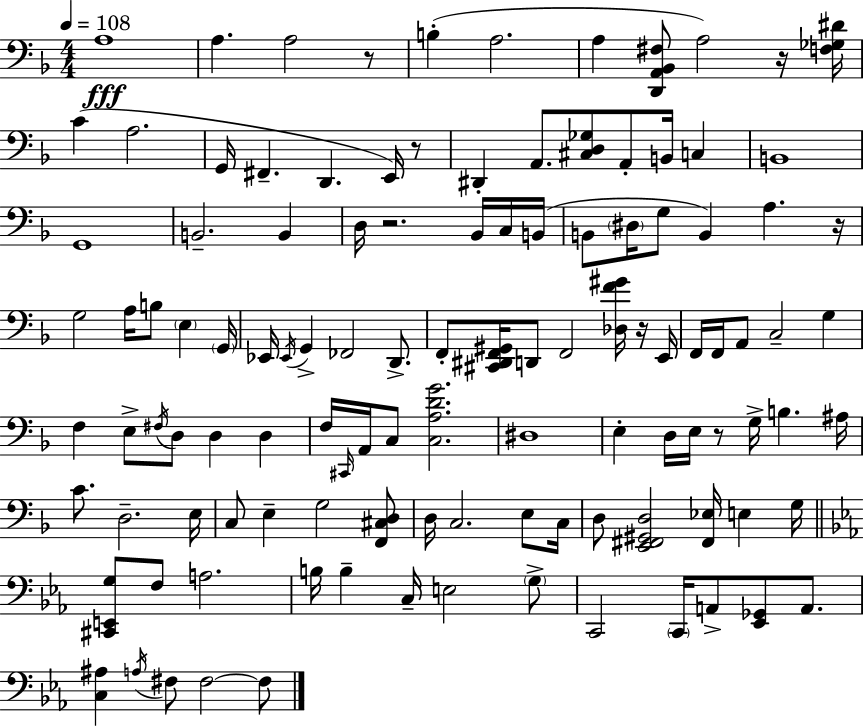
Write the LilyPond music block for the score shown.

{
  \clef bass
  \numericTimeSignature
  \time 4/4
  \key d \minor
  \tempo 4 = 108
  a1\fff | a4. a2 r8 | b4-.( a2. | a4 <d, a, bes, fis>8 a2) r16 <f ges dis'>16 | \break c'4( a2. | g,16 fis,4.-- d,4. e,16) r8 | dis,4-. a,8. <cis d ges>8 a,8-. b,16 c4 | b,1 | \break g,1 | b,2.-- b,4 | d16 r2. bes,16 c16 b,16( | b,8 \parenthesize dis16 g8 b,4) a4. r16 | \break g2 a16 b8 \parenthesize e4 \parenthesize g,16 | ees,16 \acciaccatura { ees,16 } g,4-> fes,2 d,8.-> | f,8-. <cis, dis, f, gis,>16 d,8 f,2 <des f' gis'>16 r16 e,16 | f,16 f,16 a,8 c2-- g4 | \break f4 e8-> \acciaccatura { fis16 } d8 d4 d4 | f16 \grace { cis,16 } a,16 c8 <c a d' g'>2. | dis1 | e4-. d16 e16 r8 g16-> b4. ais16 | \break c'8. d2.-- e16 | c8 e4-- g2 <f, cis d>8 | d16 c2. e8 c16 | d8 <e, fis, gis, d>2 <fis, ees>16 e4 g16 | \break \bar "||" \break \key ees \major <cis, e, g>8 f8 a2. | b16 b4-- c16-- e2 \parenthesize g8-> | c,2 \parenthesize c,16 a,8-> <ees, ges,>8 a,8. | <c ais>4 \acciaccatura { a16 } fis8 fis2~ fis8 | \break \bar "|."
}